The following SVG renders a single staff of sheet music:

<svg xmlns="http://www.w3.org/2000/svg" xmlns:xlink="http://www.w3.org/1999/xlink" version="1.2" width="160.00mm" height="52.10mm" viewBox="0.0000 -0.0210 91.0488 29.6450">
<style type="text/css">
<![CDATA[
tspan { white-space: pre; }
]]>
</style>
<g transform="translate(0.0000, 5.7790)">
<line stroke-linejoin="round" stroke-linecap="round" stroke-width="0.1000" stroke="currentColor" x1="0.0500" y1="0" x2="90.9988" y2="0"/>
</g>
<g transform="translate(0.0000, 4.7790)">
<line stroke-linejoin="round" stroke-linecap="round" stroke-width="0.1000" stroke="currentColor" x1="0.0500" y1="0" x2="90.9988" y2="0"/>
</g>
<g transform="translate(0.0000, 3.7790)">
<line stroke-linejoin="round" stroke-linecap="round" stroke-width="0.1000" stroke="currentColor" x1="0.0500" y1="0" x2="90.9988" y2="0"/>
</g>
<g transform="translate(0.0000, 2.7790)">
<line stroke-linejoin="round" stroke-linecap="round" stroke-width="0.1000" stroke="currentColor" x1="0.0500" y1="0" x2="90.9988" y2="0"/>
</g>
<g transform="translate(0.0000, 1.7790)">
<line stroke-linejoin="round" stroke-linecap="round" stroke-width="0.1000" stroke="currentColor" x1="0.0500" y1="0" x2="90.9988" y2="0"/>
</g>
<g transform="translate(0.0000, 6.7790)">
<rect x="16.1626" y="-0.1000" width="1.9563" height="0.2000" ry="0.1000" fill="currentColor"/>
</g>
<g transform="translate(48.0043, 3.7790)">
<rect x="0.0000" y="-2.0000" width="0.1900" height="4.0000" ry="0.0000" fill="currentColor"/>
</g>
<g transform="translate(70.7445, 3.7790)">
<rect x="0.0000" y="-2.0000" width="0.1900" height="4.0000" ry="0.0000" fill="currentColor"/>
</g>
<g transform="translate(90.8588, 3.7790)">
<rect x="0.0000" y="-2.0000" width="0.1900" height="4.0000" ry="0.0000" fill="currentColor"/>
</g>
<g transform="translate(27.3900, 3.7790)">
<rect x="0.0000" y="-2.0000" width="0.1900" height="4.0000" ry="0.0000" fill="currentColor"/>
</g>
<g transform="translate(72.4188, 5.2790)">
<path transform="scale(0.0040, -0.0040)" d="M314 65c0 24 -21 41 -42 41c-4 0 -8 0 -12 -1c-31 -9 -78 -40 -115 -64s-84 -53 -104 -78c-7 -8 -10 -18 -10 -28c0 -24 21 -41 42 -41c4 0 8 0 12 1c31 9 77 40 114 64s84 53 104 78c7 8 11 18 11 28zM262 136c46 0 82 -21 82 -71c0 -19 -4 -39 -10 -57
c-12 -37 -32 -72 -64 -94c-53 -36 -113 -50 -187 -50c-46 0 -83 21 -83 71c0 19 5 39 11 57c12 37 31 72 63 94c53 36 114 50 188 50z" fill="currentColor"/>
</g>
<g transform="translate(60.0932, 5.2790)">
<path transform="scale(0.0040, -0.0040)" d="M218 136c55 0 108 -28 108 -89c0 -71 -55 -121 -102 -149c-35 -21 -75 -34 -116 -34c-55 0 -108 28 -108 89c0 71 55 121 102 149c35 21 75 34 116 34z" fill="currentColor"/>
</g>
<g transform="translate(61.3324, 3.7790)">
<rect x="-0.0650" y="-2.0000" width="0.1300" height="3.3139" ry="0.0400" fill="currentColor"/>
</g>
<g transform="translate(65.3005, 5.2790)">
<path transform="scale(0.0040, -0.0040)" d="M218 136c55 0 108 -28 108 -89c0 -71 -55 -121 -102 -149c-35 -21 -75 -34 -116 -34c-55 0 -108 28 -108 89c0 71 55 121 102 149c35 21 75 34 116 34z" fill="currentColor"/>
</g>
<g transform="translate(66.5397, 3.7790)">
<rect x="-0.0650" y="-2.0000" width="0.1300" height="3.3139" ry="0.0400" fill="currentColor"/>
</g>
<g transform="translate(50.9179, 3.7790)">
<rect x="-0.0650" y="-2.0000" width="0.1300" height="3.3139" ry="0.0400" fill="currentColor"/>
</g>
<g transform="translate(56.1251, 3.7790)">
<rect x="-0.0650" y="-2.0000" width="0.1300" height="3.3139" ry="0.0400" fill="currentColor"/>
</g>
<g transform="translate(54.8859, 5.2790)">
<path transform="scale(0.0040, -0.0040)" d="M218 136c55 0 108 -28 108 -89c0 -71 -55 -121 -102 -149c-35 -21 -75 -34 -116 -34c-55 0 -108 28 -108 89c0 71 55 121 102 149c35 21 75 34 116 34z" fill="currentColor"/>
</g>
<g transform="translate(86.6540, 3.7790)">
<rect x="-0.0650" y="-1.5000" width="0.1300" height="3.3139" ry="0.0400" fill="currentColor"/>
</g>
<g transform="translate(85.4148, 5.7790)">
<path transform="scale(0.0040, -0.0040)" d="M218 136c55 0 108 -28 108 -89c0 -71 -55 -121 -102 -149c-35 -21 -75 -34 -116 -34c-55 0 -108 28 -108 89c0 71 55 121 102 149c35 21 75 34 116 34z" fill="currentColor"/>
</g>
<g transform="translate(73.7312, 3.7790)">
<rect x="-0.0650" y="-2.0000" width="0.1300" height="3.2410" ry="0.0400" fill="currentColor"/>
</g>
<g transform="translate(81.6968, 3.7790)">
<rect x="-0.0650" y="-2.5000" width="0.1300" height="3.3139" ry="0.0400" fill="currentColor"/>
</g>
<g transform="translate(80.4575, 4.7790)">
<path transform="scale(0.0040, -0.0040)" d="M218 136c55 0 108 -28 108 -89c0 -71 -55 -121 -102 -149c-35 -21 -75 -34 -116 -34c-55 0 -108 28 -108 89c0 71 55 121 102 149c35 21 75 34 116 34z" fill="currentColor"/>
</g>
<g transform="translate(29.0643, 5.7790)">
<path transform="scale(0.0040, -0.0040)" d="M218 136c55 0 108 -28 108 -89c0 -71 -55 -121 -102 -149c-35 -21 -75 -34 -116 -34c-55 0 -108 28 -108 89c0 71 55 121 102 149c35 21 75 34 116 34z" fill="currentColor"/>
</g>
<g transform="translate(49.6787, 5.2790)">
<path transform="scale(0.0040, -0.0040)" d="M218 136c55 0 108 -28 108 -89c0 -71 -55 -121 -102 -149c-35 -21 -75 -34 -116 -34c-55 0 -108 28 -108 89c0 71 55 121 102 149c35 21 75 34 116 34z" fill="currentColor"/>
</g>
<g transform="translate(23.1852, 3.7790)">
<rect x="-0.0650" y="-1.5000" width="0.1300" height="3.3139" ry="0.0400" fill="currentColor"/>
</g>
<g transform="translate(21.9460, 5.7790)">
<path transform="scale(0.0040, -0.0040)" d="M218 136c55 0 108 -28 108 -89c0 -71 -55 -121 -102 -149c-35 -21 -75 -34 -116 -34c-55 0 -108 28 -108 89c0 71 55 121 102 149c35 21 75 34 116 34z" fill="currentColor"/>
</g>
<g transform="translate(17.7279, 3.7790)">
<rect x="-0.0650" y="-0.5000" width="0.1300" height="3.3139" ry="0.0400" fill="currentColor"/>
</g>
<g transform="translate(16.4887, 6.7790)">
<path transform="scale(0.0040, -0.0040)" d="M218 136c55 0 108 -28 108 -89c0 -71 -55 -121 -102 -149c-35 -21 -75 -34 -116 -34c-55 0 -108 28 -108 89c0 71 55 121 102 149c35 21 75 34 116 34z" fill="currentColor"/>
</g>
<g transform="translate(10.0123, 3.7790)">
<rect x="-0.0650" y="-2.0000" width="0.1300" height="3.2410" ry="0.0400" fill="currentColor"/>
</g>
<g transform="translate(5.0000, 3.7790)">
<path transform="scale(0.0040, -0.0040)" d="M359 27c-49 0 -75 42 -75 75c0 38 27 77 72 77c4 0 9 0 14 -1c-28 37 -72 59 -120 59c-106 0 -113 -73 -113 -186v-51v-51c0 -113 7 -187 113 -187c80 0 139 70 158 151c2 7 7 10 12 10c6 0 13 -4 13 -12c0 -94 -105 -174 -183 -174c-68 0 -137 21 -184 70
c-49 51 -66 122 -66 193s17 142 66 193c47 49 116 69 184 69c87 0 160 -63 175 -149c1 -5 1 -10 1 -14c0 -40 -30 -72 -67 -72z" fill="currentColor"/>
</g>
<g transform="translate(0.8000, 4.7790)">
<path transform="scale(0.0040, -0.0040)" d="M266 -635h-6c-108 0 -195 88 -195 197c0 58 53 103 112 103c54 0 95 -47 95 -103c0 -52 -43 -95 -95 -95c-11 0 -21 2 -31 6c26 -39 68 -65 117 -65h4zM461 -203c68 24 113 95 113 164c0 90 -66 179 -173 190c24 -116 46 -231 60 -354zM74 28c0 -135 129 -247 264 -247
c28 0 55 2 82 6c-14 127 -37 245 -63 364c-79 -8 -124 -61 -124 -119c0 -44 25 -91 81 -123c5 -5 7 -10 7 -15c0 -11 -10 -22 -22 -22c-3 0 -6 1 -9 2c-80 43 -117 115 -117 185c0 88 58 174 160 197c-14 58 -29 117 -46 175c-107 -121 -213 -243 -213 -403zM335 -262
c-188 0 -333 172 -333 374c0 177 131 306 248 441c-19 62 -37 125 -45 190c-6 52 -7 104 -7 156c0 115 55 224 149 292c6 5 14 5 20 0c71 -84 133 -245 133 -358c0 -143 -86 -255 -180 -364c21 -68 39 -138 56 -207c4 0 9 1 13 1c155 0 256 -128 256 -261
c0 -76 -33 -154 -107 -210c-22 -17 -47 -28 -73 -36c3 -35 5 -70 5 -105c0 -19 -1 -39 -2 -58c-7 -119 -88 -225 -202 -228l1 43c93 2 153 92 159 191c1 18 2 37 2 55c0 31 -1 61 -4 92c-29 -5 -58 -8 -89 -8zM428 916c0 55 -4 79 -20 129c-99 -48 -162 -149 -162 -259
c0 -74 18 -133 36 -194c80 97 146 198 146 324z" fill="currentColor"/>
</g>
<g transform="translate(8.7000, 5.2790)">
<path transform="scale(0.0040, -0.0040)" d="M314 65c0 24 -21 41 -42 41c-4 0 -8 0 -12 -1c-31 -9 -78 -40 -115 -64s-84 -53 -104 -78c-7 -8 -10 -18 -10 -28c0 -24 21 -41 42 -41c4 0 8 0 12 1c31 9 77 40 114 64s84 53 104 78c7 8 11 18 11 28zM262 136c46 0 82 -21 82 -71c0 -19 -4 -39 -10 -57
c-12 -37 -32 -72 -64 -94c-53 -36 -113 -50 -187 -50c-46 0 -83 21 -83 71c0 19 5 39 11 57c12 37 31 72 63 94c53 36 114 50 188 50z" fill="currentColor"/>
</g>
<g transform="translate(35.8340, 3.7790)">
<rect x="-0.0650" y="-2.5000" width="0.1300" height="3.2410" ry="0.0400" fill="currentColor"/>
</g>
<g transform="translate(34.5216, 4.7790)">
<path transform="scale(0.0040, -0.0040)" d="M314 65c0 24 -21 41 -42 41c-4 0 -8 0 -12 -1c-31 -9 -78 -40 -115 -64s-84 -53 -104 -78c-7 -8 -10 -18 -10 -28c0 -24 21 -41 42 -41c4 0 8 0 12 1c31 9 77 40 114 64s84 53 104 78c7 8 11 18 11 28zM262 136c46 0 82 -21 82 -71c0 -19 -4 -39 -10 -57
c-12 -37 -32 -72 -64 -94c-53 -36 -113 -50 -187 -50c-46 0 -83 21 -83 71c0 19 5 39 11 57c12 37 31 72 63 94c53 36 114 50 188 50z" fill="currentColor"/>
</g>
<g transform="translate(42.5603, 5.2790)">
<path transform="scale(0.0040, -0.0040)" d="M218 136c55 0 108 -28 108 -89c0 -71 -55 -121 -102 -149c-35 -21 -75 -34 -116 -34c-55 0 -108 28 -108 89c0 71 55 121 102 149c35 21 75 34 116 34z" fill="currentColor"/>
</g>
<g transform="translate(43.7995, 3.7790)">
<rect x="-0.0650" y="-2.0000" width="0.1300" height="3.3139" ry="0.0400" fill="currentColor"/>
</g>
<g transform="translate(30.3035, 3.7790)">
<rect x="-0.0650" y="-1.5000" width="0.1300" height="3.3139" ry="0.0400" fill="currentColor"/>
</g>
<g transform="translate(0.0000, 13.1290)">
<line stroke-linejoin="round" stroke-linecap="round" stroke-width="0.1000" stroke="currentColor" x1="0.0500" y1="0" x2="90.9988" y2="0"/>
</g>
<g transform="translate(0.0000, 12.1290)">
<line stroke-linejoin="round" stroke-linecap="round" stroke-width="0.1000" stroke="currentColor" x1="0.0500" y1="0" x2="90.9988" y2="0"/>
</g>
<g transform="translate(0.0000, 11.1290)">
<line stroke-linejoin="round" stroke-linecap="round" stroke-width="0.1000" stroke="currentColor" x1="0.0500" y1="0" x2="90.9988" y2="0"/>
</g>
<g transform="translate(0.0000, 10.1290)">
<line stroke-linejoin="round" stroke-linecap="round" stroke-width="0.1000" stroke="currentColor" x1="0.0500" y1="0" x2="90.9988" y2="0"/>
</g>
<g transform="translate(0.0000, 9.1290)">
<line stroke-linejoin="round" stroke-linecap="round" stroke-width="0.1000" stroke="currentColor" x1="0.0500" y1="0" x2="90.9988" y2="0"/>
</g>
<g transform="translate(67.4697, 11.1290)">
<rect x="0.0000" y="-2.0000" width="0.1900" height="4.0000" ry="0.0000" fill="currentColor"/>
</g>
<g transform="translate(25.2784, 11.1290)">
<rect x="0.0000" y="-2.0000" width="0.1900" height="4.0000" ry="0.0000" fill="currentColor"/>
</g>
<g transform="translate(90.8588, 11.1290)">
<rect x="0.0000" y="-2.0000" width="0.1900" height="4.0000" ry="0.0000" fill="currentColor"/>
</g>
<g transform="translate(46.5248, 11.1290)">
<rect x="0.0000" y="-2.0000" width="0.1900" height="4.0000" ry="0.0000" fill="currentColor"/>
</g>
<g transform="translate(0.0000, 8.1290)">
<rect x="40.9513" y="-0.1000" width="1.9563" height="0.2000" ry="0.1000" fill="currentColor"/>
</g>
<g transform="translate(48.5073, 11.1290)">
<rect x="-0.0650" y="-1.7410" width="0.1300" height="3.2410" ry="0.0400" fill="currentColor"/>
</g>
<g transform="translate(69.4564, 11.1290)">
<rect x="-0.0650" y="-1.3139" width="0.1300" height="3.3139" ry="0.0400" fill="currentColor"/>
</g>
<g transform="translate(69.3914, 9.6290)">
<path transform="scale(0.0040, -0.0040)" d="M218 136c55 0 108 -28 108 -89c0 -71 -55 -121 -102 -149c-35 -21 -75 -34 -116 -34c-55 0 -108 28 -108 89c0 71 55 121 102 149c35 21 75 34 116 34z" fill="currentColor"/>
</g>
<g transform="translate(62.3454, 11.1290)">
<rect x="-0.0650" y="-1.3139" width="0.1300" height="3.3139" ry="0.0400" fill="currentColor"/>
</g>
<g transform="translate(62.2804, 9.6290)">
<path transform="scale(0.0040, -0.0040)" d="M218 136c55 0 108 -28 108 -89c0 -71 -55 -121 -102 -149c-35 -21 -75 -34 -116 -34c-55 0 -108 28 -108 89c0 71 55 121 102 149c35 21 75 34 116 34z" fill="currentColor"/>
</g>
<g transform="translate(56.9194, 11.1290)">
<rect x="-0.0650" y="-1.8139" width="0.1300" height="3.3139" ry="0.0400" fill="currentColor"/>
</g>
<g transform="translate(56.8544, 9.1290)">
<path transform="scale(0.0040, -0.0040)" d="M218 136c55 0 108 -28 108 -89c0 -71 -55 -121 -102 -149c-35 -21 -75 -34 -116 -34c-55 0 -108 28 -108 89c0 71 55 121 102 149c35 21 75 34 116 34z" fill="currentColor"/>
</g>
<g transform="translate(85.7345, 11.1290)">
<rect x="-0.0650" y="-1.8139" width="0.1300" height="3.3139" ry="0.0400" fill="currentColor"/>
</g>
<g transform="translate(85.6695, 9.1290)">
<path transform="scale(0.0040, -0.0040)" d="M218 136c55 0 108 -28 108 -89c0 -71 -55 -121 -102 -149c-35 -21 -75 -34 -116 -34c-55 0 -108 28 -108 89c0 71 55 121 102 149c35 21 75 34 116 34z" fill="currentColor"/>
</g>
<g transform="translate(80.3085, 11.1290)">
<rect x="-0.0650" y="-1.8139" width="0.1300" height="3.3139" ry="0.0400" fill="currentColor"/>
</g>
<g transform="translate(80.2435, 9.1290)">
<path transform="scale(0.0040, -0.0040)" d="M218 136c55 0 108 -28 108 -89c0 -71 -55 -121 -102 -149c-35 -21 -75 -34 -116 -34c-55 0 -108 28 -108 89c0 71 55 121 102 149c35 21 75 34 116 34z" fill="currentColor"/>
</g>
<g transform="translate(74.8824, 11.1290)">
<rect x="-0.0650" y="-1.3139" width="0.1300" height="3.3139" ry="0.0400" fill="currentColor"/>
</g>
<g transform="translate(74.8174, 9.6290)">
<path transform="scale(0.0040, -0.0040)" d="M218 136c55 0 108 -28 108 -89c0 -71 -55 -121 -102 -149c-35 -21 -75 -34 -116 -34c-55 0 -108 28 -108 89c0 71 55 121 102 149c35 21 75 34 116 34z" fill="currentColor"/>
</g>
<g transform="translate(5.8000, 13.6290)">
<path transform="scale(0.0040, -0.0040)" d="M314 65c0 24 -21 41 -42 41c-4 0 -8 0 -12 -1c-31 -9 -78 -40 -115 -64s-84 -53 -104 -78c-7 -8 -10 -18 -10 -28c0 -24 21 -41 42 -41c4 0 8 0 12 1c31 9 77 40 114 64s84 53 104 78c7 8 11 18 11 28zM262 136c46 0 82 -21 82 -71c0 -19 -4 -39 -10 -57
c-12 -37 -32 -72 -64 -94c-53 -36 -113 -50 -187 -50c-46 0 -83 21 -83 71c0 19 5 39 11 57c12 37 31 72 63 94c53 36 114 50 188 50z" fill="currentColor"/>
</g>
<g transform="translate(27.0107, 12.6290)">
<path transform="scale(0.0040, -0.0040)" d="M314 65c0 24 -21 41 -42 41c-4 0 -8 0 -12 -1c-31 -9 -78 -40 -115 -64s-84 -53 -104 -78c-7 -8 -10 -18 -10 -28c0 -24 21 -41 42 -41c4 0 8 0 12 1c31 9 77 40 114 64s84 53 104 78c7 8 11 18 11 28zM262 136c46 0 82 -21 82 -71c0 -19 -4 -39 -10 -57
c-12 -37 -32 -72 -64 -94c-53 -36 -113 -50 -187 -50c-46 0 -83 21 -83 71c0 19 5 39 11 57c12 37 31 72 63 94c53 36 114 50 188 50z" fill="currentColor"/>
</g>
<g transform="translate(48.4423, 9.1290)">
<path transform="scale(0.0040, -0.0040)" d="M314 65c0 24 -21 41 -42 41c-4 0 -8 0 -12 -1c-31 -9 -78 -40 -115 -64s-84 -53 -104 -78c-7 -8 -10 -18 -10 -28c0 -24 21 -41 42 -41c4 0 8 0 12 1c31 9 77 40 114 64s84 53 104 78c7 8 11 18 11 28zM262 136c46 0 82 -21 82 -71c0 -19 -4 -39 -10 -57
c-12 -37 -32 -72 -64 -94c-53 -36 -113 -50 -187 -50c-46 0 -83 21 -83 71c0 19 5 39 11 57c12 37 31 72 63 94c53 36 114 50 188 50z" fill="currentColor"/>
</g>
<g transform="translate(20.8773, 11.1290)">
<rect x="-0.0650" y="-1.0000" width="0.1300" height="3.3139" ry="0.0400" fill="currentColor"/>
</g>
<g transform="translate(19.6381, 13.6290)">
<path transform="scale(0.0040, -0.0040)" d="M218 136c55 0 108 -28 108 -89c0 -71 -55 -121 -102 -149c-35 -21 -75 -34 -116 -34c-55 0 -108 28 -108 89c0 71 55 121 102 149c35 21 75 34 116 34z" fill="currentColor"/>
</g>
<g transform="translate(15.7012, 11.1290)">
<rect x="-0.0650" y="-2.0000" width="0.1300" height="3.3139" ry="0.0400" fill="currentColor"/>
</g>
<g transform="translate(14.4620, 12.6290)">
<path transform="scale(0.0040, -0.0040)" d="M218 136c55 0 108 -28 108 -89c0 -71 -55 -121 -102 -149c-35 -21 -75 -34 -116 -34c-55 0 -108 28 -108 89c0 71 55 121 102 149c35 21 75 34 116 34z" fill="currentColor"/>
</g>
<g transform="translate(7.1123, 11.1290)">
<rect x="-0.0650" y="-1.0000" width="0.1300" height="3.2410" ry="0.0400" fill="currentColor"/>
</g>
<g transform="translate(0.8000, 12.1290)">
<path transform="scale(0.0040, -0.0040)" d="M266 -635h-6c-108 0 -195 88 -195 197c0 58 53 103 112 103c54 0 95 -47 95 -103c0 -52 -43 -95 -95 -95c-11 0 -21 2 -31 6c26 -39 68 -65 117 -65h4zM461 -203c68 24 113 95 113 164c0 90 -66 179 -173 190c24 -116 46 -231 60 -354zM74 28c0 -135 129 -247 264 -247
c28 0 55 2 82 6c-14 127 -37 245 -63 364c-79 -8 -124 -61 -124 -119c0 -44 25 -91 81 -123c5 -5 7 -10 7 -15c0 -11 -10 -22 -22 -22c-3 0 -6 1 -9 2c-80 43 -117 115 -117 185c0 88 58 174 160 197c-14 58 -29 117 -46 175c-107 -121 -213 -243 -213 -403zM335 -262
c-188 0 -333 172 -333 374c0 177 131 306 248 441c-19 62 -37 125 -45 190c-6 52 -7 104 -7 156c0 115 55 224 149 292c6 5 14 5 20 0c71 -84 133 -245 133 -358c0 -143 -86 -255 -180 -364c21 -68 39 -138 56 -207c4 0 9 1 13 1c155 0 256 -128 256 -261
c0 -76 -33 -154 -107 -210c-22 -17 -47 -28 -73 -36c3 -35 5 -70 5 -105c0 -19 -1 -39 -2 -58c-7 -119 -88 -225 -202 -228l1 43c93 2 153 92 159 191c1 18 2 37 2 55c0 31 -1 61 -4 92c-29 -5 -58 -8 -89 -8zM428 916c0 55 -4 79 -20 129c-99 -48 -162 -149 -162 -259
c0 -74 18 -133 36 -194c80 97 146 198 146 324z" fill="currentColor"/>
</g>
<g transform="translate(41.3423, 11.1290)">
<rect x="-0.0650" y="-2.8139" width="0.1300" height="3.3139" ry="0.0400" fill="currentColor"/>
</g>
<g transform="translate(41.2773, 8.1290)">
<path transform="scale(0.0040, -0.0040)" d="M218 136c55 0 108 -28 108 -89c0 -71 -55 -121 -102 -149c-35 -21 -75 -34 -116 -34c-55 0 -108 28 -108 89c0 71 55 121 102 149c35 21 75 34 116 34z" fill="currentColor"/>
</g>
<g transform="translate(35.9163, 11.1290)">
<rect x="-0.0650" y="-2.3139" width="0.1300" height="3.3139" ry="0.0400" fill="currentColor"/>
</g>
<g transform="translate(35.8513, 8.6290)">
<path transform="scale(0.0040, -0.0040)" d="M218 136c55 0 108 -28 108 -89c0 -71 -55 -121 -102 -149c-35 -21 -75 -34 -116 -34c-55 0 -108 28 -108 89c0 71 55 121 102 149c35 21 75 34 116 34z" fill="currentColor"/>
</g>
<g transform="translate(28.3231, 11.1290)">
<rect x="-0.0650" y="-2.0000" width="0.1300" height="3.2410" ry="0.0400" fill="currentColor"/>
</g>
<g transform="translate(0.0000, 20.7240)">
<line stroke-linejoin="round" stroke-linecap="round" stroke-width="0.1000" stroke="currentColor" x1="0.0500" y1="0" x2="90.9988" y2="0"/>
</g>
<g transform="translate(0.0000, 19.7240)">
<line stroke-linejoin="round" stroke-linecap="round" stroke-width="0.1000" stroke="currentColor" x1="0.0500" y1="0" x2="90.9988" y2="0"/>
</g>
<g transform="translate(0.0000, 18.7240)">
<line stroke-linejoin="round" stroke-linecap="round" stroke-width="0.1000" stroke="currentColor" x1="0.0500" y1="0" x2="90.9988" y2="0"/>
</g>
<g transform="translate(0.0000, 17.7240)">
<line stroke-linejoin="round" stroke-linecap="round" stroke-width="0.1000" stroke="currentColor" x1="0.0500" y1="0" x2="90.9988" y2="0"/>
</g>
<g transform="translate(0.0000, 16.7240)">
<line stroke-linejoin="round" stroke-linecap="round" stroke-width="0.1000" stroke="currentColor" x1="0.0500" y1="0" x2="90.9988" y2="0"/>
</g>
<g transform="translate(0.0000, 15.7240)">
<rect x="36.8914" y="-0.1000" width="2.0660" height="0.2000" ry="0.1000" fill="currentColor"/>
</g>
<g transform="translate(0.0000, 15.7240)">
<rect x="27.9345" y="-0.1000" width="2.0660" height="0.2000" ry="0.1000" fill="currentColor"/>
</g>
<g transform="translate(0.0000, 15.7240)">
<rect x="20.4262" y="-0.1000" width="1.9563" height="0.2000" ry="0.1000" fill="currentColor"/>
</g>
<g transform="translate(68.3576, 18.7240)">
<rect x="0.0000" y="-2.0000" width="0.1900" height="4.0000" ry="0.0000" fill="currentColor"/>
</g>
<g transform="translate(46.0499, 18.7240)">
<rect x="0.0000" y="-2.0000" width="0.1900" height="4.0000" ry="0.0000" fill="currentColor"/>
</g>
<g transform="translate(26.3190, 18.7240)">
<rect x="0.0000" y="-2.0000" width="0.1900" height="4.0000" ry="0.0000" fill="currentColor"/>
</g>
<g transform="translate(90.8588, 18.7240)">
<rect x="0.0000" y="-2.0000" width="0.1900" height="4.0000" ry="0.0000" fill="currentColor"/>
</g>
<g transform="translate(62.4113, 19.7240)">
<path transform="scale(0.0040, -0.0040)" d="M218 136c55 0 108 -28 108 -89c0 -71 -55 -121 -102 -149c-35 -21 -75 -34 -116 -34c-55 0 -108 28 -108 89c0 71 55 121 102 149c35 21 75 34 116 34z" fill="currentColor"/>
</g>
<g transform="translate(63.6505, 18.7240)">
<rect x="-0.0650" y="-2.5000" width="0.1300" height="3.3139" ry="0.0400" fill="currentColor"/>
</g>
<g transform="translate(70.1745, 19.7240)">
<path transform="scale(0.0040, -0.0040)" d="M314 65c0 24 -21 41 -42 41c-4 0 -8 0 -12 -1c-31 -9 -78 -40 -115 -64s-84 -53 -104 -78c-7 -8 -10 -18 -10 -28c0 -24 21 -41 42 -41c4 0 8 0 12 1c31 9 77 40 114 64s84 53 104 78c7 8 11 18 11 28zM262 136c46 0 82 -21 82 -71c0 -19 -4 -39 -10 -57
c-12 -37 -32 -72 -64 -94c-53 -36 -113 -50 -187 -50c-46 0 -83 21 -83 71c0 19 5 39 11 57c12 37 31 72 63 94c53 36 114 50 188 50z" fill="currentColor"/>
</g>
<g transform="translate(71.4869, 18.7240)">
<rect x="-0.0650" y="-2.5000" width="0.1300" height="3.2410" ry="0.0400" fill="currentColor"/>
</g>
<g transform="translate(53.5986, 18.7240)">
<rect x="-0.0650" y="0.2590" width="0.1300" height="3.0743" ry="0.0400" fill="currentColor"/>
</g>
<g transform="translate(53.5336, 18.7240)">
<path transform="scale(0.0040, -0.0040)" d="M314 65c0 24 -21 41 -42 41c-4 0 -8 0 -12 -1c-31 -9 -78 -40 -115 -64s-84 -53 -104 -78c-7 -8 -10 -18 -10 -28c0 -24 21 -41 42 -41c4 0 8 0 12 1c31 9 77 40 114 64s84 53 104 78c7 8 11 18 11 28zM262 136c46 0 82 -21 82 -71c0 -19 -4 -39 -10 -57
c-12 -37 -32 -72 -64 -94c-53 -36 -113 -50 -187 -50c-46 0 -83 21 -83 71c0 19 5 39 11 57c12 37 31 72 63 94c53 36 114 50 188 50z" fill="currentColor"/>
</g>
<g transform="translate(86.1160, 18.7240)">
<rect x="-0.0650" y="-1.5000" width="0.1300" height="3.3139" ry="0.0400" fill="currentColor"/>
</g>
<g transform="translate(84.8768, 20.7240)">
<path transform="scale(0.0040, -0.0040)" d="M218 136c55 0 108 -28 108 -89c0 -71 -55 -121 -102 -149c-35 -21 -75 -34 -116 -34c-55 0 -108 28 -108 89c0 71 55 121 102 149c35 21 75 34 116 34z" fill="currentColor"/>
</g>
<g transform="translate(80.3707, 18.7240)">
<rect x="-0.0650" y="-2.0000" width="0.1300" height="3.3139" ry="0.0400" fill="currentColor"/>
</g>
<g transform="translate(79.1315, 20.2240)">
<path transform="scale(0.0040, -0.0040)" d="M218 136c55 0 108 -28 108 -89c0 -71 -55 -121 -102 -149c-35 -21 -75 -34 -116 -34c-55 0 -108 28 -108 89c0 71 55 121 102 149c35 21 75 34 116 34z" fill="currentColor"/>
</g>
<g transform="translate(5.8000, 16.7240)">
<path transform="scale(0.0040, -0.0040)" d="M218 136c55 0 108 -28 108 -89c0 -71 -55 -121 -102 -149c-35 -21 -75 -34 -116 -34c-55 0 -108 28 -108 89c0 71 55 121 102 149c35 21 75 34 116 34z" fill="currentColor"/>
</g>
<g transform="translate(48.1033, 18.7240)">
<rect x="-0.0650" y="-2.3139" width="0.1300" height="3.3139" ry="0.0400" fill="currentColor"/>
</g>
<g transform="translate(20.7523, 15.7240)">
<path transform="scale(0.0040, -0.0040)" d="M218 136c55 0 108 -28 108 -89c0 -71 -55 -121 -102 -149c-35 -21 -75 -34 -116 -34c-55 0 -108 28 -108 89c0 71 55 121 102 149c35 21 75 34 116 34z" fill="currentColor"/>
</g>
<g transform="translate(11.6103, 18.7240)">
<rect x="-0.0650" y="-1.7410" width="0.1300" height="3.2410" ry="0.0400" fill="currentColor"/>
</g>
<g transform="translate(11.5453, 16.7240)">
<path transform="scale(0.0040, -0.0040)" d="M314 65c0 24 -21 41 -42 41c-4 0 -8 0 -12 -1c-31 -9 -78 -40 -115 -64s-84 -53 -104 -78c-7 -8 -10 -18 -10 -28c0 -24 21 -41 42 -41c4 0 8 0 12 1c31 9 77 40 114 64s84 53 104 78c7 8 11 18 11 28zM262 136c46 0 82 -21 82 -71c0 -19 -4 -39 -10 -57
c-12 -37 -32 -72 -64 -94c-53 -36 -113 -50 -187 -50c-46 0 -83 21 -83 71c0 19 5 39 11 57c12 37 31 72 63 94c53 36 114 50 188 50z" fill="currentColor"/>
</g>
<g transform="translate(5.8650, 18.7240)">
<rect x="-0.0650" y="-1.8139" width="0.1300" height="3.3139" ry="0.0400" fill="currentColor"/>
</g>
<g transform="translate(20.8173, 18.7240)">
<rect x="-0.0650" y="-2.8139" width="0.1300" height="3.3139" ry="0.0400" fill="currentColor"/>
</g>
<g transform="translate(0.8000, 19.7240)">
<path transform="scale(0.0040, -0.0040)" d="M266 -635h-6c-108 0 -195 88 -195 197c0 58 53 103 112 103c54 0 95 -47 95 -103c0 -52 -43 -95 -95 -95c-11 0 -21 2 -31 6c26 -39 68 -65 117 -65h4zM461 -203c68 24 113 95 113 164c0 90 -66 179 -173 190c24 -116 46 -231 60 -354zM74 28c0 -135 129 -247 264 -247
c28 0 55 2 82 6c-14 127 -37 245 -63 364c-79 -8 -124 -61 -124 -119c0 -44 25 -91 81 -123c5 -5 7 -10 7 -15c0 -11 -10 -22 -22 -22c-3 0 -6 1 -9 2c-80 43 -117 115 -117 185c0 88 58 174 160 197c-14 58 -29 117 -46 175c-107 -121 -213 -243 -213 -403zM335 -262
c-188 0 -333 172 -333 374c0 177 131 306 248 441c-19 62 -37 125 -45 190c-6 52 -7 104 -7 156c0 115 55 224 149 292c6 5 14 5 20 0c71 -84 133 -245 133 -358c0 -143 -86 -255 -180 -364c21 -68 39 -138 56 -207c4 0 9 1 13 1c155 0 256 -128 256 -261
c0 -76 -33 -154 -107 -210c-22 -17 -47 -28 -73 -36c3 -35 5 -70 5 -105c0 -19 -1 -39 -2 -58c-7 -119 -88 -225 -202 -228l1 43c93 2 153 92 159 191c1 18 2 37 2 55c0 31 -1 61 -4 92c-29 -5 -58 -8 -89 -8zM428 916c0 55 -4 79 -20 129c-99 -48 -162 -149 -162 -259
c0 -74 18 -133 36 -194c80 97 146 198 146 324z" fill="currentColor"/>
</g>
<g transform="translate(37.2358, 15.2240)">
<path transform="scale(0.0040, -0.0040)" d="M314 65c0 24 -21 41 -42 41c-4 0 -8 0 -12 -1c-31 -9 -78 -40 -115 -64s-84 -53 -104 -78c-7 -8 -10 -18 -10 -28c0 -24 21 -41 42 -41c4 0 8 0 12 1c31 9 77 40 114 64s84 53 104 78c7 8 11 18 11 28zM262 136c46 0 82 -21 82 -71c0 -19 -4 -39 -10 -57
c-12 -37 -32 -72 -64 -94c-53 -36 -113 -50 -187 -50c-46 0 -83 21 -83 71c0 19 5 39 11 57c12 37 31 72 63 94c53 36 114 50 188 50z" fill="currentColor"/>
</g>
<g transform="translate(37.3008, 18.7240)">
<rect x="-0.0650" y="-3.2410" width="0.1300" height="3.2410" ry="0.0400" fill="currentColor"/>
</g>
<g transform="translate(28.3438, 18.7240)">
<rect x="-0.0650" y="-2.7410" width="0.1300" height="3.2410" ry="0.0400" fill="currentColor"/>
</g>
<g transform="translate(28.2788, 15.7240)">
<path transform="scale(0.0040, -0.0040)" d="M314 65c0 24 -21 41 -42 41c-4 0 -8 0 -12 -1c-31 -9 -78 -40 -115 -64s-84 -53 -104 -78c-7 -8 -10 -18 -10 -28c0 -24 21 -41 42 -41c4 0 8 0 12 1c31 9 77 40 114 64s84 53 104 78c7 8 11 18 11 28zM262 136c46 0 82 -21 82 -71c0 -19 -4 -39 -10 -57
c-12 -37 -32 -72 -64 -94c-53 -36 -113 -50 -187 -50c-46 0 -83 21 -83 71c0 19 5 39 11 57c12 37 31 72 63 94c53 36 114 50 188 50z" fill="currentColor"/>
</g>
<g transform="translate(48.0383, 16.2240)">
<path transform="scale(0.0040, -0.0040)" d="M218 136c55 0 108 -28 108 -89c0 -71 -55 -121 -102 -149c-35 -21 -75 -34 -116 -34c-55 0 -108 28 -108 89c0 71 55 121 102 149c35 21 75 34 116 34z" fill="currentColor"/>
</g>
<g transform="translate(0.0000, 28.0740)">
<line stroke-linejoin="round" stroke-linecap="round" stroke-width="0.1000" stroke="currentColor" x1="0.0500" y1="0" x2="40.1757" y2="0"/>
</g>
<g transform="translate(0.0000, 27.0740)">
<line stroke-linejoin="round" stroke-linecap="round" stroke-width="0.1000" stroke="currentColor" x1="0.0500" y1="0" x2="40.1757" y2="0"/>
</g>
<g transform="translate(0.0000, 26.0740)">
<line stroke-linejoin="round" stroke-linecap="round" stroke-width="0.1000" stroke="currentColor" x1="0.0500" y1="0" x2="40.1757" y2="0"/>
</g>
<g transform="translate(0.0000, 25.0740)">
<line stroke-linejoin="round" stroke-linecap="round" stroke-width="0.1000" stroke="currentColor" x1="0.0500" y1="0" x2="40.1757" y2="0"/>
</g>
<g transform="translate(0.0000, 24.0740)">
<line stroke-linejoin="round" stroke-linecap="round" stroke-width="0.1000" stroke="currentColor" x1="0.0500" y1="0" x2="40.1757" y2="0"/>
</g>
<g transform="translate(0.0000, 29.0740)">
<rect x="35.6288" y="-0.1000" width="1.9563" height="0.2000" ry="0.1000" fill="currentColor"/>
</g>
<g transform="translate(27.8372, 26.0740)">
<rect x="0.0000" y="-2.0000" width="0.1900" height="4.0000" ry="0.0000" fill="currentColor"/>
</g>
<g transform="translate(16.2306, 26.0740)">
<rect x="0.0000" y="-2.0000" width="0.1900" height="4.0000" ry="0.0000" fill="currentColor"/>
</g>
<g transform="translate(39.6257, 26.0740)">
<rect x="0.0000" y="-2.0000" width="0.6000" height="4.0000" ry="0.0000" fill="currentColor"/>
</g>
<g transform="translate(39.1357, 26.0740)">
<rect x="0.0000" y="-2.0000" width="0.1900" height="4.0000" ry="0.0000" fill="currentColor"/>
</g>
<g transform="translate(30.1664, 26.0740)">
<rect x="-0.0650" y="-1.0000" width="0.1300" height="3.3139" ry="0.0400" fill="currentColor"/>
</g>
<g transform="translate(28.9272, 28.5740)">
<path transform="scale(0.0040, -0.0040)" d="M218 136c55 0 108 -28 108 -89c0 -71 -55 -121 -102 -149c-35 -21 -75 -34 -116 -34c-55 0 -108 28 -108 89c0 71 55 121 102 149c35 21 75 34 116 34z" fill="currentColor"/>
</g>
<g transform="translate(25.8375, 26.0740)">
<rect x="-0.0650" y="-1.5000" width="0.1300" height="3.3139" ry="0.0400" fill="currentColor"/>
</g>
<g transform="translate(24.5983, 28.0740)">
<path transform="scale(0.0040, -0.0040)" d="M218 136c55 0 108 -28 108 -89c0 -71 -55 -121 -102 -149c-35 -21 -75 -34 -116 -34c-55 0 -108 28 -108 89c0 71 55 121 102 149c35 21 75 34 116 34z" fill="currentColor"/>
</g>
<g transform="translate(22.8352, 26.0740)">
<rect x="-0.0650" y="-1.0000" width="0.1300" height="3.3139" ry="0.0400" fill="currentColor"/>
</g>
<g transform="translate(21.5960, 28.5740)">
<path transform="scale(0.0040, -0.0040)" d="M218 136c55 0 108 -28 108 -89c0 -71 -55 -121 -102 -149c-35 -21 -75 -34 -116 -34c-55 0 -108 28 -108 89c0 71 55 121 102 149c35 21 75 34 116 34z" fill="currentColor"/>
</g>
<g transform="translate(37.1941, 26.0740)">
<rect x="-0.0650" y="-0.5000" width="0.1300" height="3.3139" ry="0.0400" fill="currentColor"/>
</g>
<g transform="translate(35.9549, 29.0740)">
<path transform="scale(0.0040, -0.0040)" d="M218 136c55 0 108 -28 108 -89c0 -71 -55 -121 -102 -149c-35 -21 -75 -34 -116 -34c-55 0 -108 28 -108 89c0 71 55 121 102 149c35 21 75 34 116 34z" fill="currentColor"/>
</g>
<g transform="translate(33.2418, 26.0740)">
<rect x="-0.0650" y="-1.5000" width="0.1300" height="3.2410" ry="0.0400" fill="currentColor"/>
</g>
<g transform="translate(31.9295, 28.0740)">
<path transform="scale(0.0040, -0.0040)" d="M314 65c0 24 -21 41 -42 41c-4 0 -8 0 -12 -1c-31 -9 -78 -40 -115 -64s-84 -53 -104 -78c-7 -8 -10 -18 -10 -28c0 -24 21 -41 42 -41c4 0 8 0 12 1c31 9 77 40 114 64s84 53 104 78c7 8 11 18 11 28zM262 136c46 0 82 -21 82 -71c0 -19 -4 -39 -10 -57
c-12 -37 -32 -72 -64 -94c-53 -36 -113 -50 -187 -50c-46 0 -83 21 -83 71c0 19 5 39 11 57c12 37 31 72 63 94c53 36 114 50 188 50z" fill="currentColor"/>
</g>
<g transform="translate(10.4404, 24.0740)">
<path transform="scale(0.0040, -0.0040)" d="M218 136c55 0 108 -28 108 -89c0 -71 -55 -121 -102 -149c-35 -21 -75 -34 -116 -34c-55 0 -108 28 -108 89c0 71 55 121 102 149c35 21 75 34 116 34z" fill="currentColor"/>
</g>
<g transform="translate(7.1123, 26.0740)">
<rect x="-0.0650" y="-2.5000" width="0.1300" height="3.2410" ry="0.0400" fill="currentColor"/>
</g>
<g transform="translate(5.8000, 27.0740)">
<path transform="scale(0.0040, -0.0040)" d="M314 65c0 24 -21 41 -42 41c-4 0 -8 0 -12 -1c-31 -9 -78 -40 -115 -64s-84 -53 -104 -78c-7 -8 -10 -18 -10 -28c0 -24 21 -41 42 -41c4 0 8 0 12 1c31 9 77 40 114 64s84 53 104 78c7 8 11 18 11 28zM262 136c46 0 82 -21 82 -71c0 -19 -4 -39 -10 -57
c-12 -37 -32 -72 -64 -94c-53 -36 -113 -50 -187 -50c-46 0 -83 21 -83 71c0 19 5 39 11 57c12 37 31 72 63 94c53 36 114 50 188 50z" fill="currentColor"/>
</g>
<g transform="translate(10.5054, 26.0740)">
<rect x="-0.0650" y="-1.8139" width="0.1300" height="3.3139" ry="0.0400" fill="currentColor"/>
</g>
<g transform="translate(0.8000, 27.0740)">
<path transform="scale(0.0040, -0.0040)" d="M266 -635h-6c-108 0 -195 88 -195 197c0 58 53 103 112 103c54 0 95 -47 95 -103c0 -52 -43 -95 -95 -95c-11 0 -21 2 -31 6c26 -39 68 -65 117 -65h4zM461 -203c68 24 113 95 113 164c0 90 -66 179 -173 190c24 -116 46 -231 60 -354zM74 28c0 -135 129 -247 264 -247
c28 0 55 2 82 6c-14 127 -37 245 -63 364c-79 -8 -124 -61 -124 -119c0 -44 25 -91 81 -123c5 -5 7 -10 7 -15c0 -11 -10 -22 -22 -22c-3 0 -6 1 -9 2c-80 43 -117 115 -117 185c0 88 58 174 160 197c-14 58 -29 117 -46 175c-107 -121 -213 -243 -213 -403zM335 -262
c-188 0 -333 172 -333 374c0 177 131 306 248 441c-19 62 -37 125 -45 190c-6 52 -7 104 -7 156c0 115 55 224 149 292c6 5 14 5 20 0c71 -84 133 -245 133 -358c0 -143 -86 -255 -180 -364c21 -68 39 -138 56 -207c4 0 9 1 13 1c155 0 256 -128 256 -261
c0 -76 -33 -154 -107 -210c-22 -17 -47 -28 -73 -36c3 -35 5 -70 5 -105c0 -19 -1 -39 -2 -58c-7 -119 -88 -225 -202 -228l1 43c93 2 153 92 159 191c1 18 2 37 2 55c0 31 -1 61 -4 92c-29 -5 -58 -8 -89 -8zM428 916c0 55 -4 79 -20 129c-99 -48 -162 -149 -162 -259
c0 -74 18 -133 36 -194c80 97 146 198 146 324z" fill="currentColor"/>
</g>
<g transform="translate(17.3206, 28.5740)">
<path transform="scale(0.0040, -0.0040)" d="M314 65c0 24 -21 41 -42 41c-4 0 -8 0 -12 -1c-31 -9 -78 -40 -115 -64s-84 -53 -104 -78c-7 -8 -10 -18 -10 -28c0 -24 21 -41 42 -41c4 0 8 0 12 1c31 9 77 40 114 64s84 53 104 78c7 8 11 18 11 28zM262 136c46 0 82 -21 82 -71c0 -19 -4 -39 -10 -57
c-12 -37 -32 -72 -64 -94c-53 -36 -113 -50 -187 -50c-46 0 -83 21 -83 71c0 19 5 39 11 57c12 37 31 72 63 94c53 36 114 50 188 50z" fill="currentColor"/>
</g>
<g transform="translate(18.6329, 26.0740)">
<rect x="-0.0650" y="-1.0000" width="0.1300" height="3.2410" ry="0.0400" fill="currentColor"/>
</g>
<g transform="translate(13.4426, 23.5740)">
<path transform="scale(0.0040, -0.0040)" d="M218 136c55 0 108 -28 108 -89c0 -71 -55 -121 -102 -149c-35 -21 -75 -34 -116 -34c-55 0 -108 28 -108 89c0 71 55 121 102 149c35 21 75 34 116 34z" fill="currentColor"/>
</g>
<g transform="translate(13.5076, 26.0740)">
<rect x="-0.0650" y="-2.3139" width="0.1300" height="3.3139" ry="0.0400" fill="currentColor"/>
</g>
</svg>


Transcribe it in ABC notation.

X:1
T:
M:C
L:1/8
K:C
F4 C2 E2 | E2 G4 F2 | F2 F2 F2 F2 | F4 G2 E2 |
D4 F2 D2 | F4 g2 a2 | f4 f2 e2 | e2 e2 f2 f2 |
f2 f4 a2 | a4 b4 | g2 B4 G2 | G4 F2 E2 |
G4 f2 g2 | D4 D2 E2 | D2 E4 C2 |]